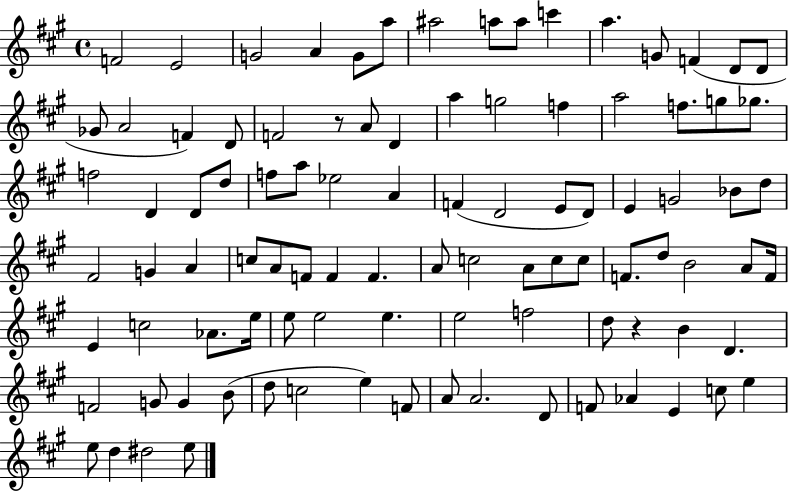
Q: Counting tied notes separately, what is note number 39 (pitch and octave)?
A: D4